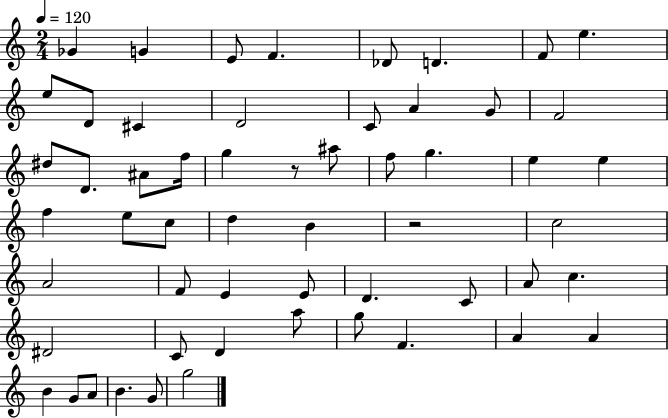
{
  \clef treble
  \numericTimeSignature
  \time 2/4
  \key c \major
  \tempo 4 = 120
  ges'4 g'4 | e'8 f'4. | des'8 d'4. | f'8 e''4. | \break e''8 d'8 cis'4 | d'2 | c'8 a'4 g'8 | f'2 | \break dis''8 d'8. ais'8 f''16 | g''4 r8 ais''8 | f''8 g''4. | e''4 e''4 | \break f''4 e''8 c''8 | d''4 b'4 | r2 | c''2 | \break a'2 | f'8 e'4 e'8 | d'4. c'8 | a'8 c''4. | \break dis'2 | c'8 d'4 a''8 | g''8 f'4. | a'4 a'4 | \break b'4 g'8 a'8 | b'4. g'8 | g''2 | \bar "|."
}